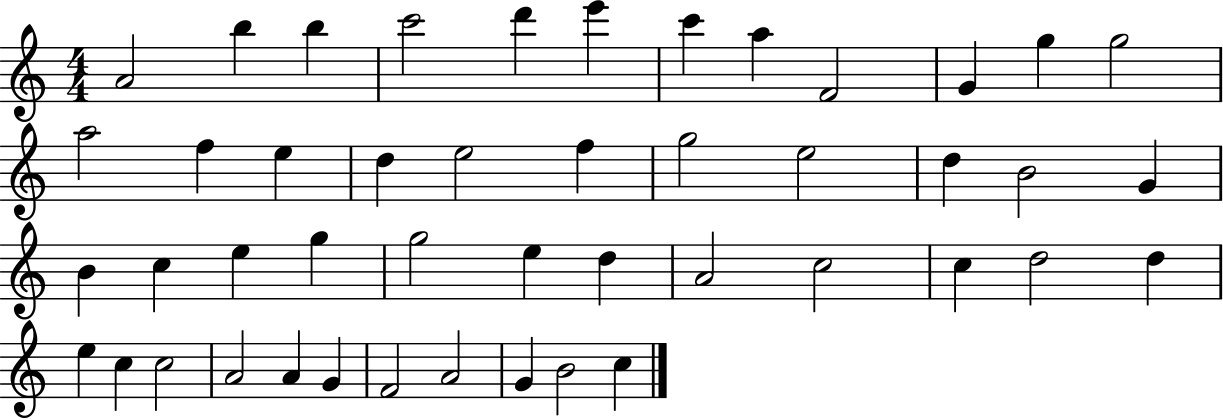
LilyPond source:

{
  \clef treble
  \numericTimeSignature
  \time 4/4
  \key c \major
  a'2 b''4 b''4 | c'''2 d'''4 e'''4 | c'''4 a''4 f'2 | g'4 g''4 g''2 | \break a''2 f''4 e''4 | d''4 e''2 f''4 | g''2 e''2 | d''4 b'2 g'4 | \break b'4 c''4 e''4 g''4 | g''2 e''4 d''4 | a'2 c''2 | c''4 d''2 d''4 | \break e''4 c''4 c''2 | a'2 a'4 g'4 | f'2 a'2 | g'4 b'2 c''4 | \break \bar "|."
}